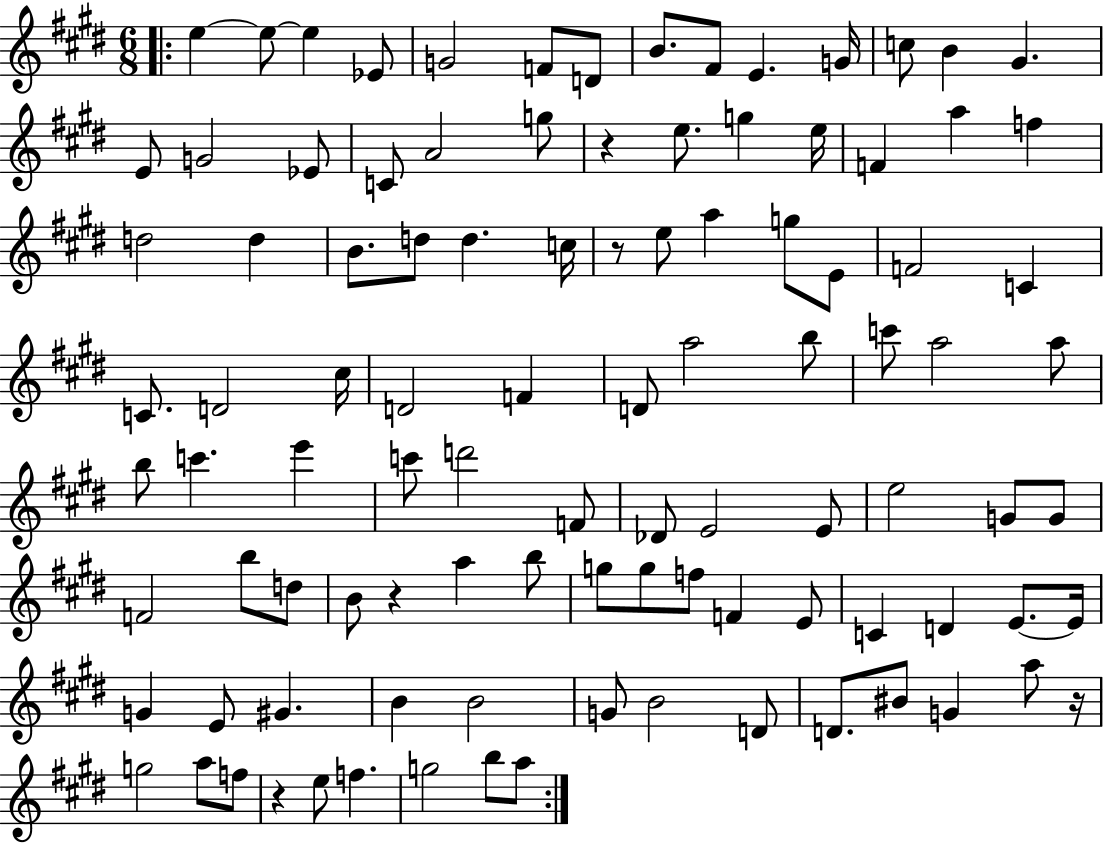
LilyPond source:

{
  \clef treble
  \numericTimeSignature
  \time 6/8
  \key e \major
  \repeat volta 2 { \bar ".|:" e''4~ e''8~ e''4 ees'8 | g'2 f'8 d'8 | b'8. fis'8 e'4. g'16 | c''8 b'4 gis'4. | \break e'8 g'2 ees'8 | c'8 a'2 g''8 | r4 e''8. g''4 e''16 | f'4 a''4 f''4 | \break d''2 d''4 | b'8. d''8 d''4. c''16 | r8 e''8 a''4 g''8 e'8 | f'2 c'4 | \break c'8. d'2 cis''16 | d'2 f'4 | d'8 a''2 b''8 | c'''8 a''2 a''8 | \break b''8 c'''4. e'''4 | c'''8 d'''2 f'8 | des'8 e'2 e'8 | e''2 g'8 g'8 | \break f'2 b''8 d''8 | b'8 r4 a''4 b''8 | g''8 g''8 f''8 f'4 e'8 | c'4 d'4 e'8.~ e'16 | \break g'4 e'8 gis'4. | b'4 b'2 | g'8 b'2 d'8 | d'8. bis'8 g'4 a''8 r16 | \break g''2 a''8 f''8 | r4 e''8 f''4. | g''2 b''8 a''8 | }
}